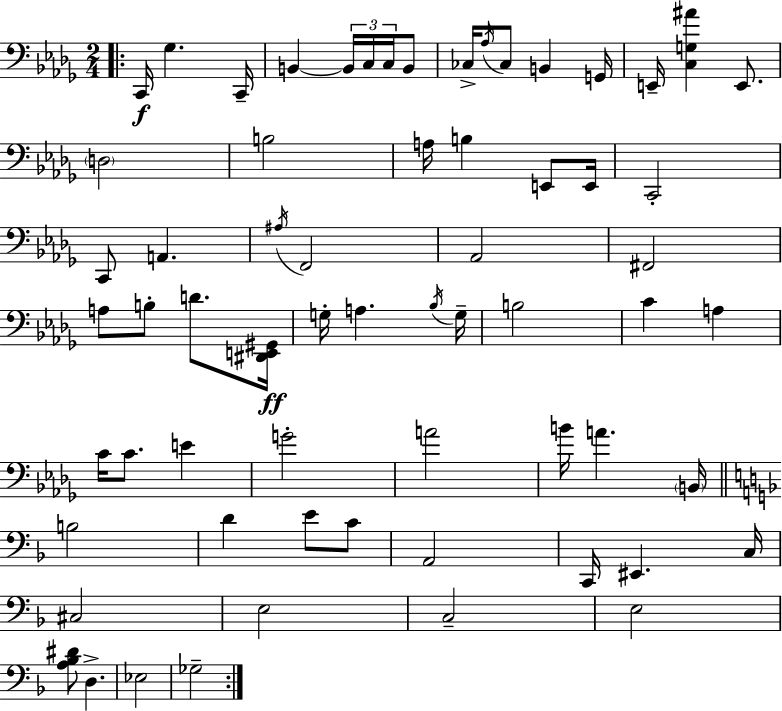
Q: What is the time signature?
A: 2/4